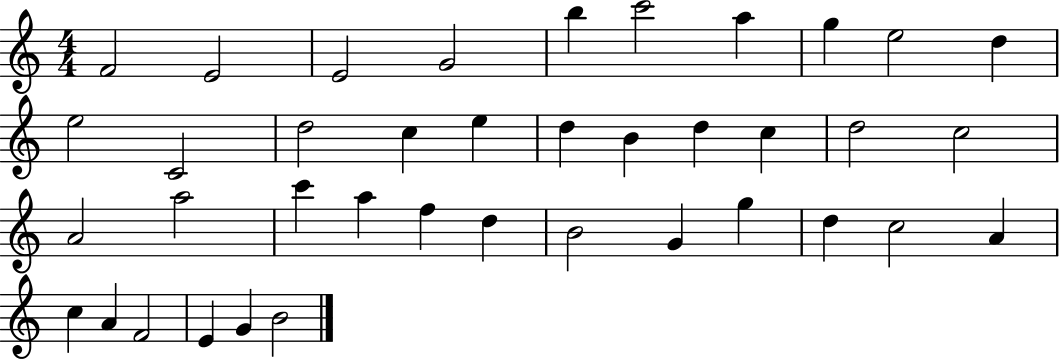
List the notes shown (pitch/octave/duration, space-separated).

F4/h E4/h E4/h G4/h B5/q C6/h A5/q G5/q E5/h D5/q E5/h C4/h D5/h C5/q E5/q D5/q B4/q D5/q C5/q D5/h C5/h A4/h A5/h C6/q A5/q F5/q D5/q B4/h G4/q G5/q D5/q C5/h A4/q C5/q A4/q F4/h E4/q G4/q B4/h